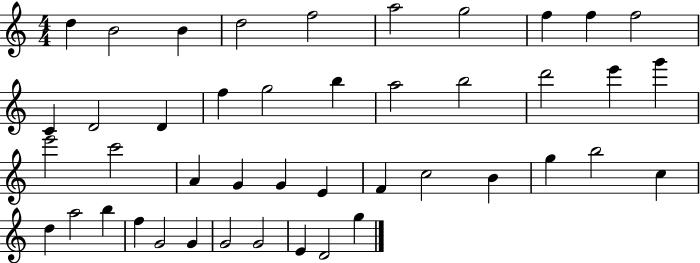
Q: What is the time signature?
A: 4/4